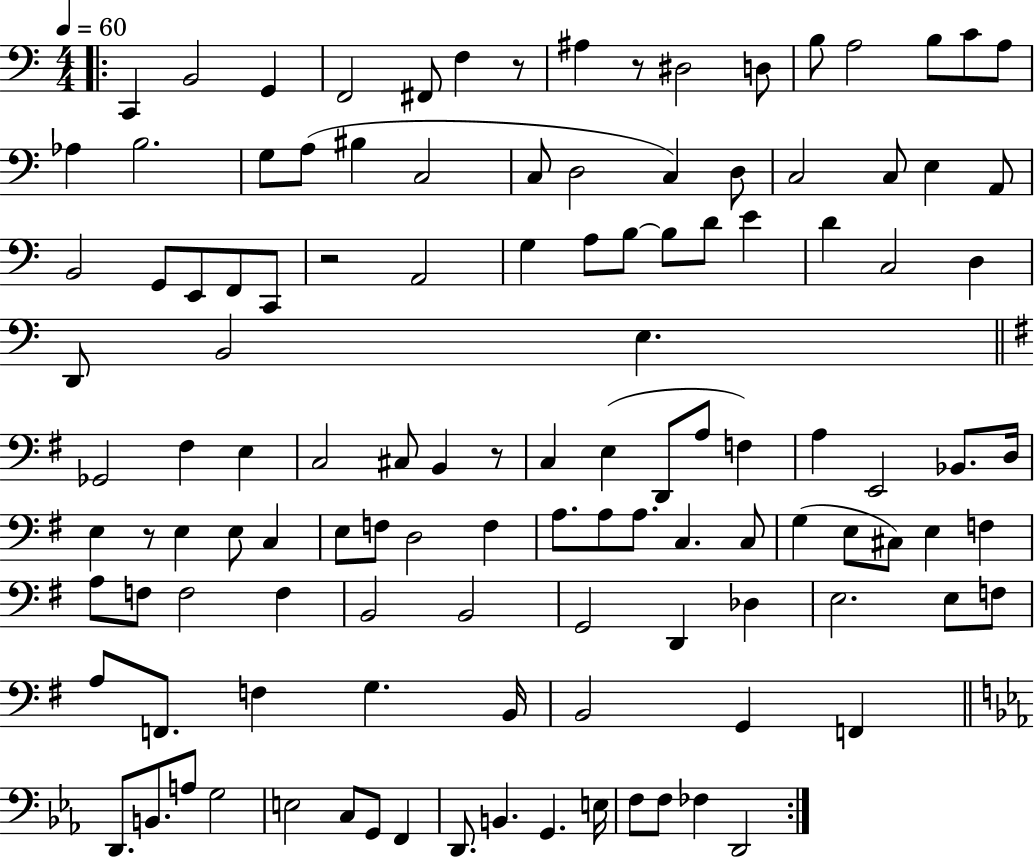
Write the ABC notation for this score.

X:1
T:
M:4/4
L:1/8
Q:1/4=60
K:C clef=bass
|: C,,2 B,,4 G,,2 | F,,4 ^F,, =F,2 z | ^A,2 z ^D,4 =D, | B, A,4 B, C A, |
_A,2 B,6 | G, (A, ^B,2 C,4 | C, D,4 C,2) D, | C,4 C, E,2 A,, |
B,,4 G,, E,, F,, C,, | z4 A,,4 | G,2 A, B,- B, D E2 | D2 C,4 D,2 |
D,, B,,4 E,3 ||
K:G clef=bass
_G,,4 F,2 E,2 | C,4 ^C, B,,2 z | C,2 (E,2 D,, A, =F,2) | A,2 E,,4 _B,,3/2 D,/2 |
E,2 z E,2 E, C,2 | E, =F, D,4 =F,2 | A,3/2 A, A,3/2 C,3 C, | (G,2 E, ^C,) E,2 =F,2 |
A, =F, =F,4 =F,2 | B,,4 B,,4 | G,,4 D,,2 _D,2 | E,6 E, =F, |
A, =F,,3/2 =F,2 G,3 B,,/2 | B,,4 G,,2 =F,,2 ||
K:Eb clef=bass
D,,3/2 =B,,3/2 =A, G,4 | =E,4 C, G,, F,,2 | D,,3/2 =B,,3 G,,3 =E,/2 | F, F, _F,2 D,,4 :|